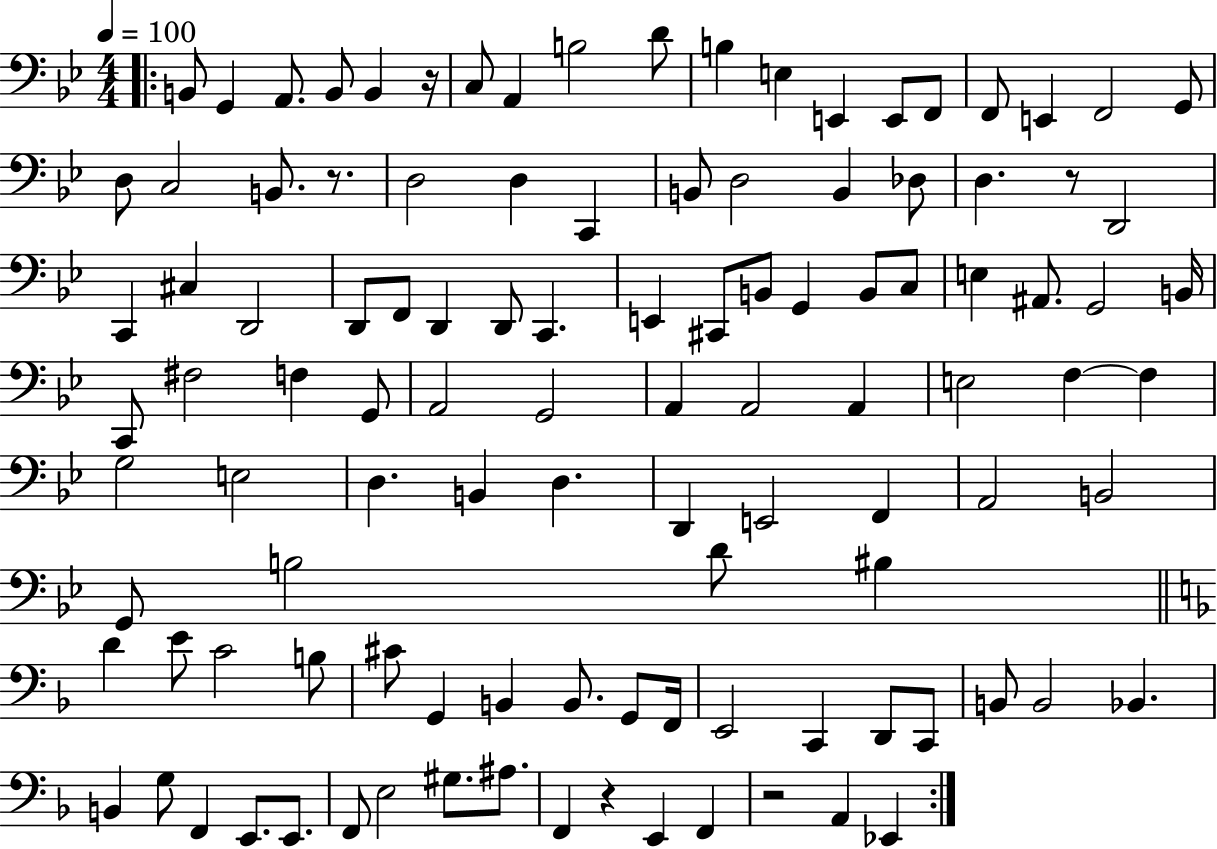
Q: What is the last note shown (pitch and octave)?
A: Eb2